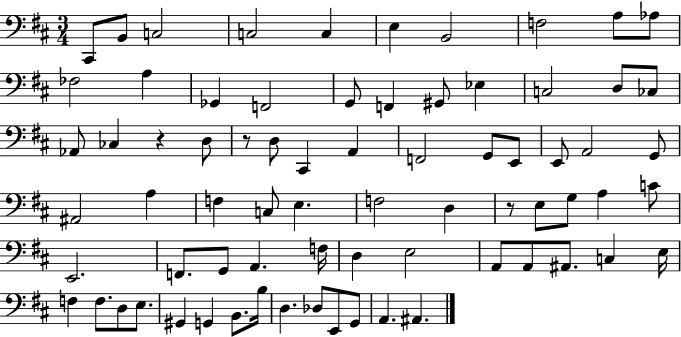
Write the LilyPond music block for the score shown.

{
  \clef bass
  \numericTimeSignature
  \time 3/4
  \key d \major
  cis,8 b,8 c2 | c2 c4 | e4 b,2 | f2 a8 aes8 | \break fes2 a4 | ges,4 f,2 | g,8 f,4 gis,8 ees4 | c2 d8 ces8 | \break aes,8 ces4 r4 d8 | r8 d8 cis,4 a,4 | f,2 g,8 e,8 | e,8 a,2 g,8 | \break ais,2 a4 | f4 c8 e4. | f2 d4 | r8 e8 g8 a4 c'8 | \break e,2. | f,8. g,8 a,4. f16 | d4 e2 | a,8 a,8 ais,8. c4 e16 | \break f4 f8. d8 e8. | gis,4 g,4 b,8. b16 | d4. des8 e,8 g,8 | a,4. ais,4. | \break \bar "|."
}